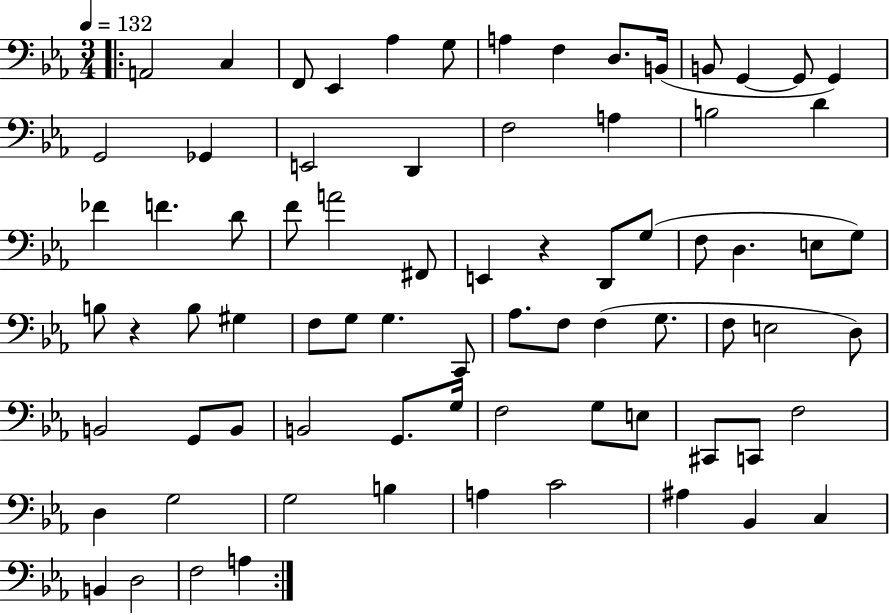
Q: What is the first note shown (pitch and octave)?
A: A2